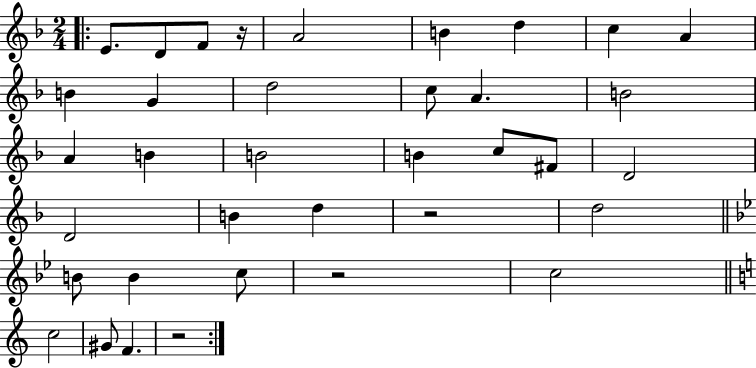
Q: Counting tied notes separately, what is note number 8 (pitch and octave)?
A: A4